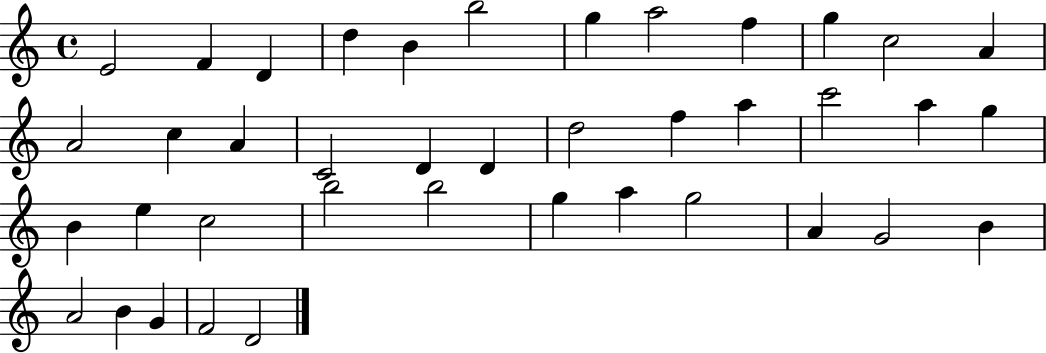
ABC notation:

X:1
T:
M:C
L:1/8
K:C
E4 F2 D2 | d2 B2 b4 | g2 a4 f2 | g2 c4 A2 |
A4 c2 A2 | C4 D2 D2 | d4 f2 a2 | c'4 a2 g2 |
B2 e2 c4 | b4 b4 | g2 a2 g4 | A2 G4 B2 |
A4 B2 G2 | F4 D4 |]